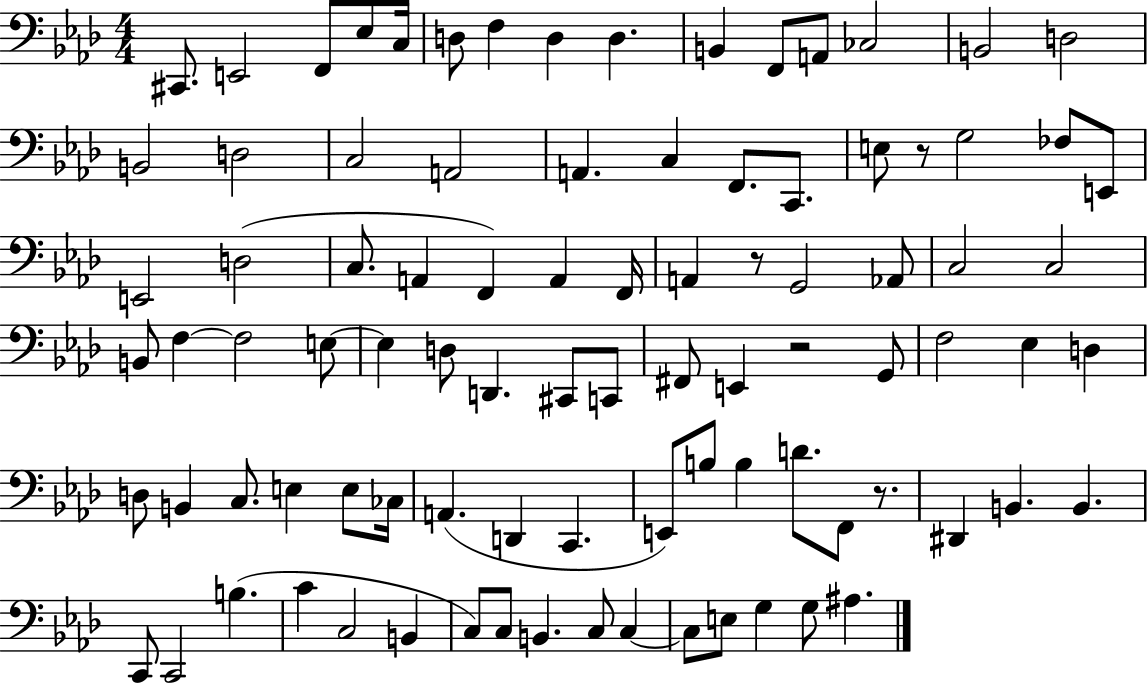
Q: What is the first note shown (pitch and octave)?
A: C#2